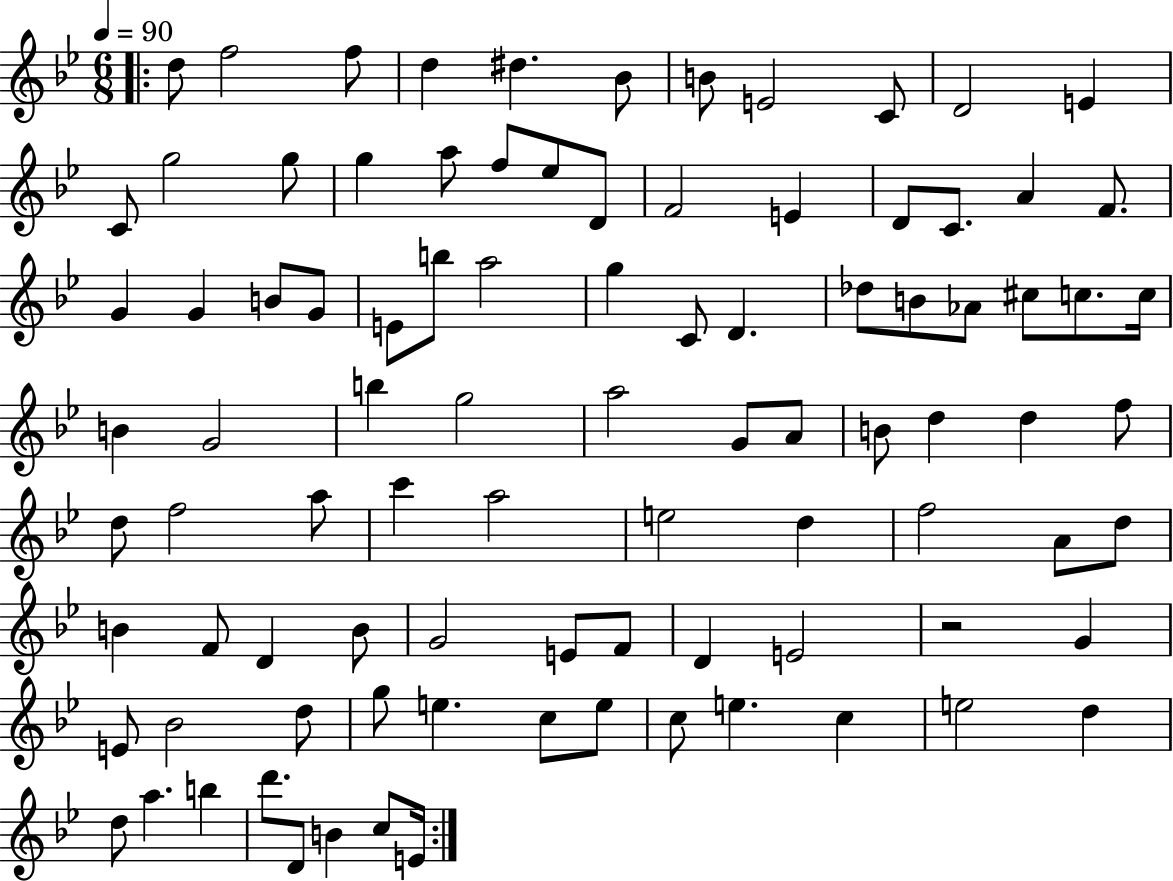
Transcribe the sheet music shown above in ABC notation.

X:1
T:
M:6/8
L:1/8
Q:1/4=90
K:Bb
|: d f4 f | d2 ^d3 B | =B =E4 C | D4 =E2 |
C g4 g | g2 a f e D | F4 =E2 | D C3/2 A2 F3/2 |
G2 G2 =B G | =E =b a4 | g2 C D3 | _d =B _A ^c =c3/2 =c/2 |
=B2 G4 | =b2 g4 | a4 G A | =B d2 d2 f |
d f4 a | c'2 a4 | =e4 d2 | f4 A d |
=B2 F D2 =B | G4 =E F | D2 =E4 | z4 G2 |
=E B4 d | g =e3 c =e | c =e3 c2 | =e4 d2 |
d a3 =b2 | d'3/2 D =B2 c =E/2 :|